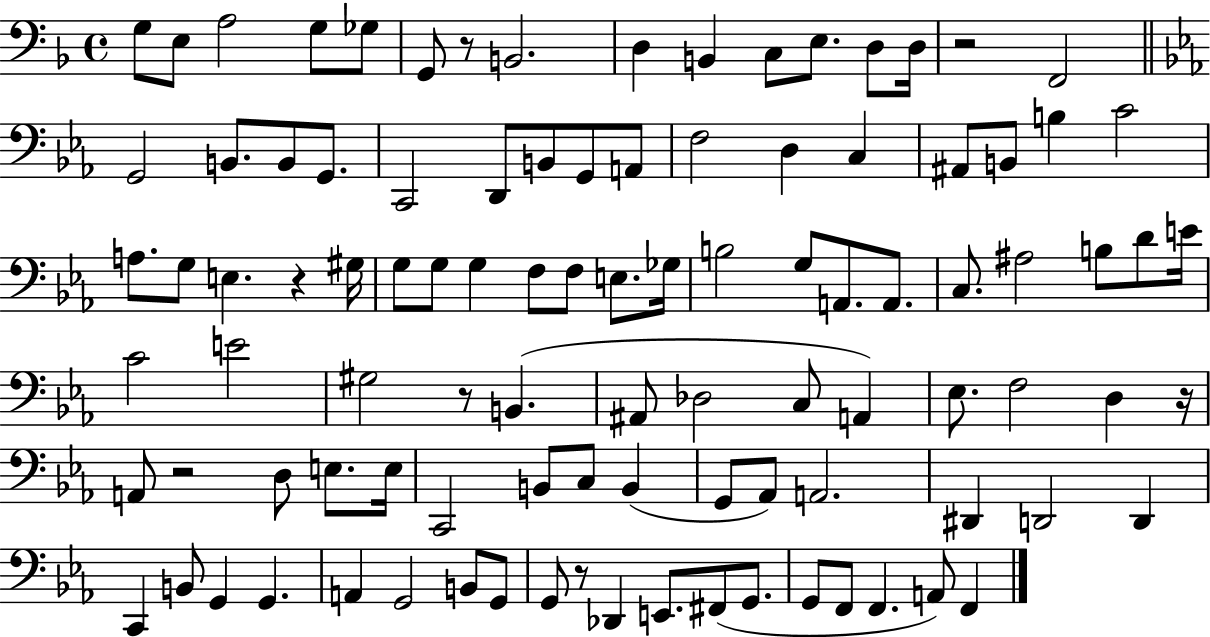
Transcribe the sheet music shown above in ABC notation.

X:1
T:
M:C
L:1/8
K:F clef=bass
G, E, A,4 G, _G, | G,, z =B,,6 | D,2 =B,,2 C, E,3/2 D, D,/2 | z4 F,,4 ||
K:Eb clef=bass
G,,4 =B,,3/2 =B,, G,,3/2 | C,,4 D,, =B,, G,, =A,, | F,4 D,2 C,2 | ^A,, =B,, =B,2 C4 |
=A,3/2 G, =E,3 z2 ^G,/2 | G, G, G,2 F, F, =E,3/2 _G,/2 | =B,4 G, =A,,3/2 =A,,3/2 | C,3/2 ^A,4 =B, D =E/2 |
C4 =E4 | ^G,4 z (=B,,3 | ^A,, _D,4 C, =A,,2) | E,3/2 F,4 D,2 z/2 |
=A,, z4 D, =E,3/2 =E,/2 | C,,4 =B,, C, (=B,,2 | G,, A,,) =A,,6 | ^D,,2 =D,,4 =D,,2 |
C,,2 =B,, G,,2 G,,3 | =A,,2 G,,4 =B,, G,, | G,, z _D,,2 =E,,3/2 (^F,, G,,3/2 | G,, F,, F,,3 =A,,) F,,2 |]